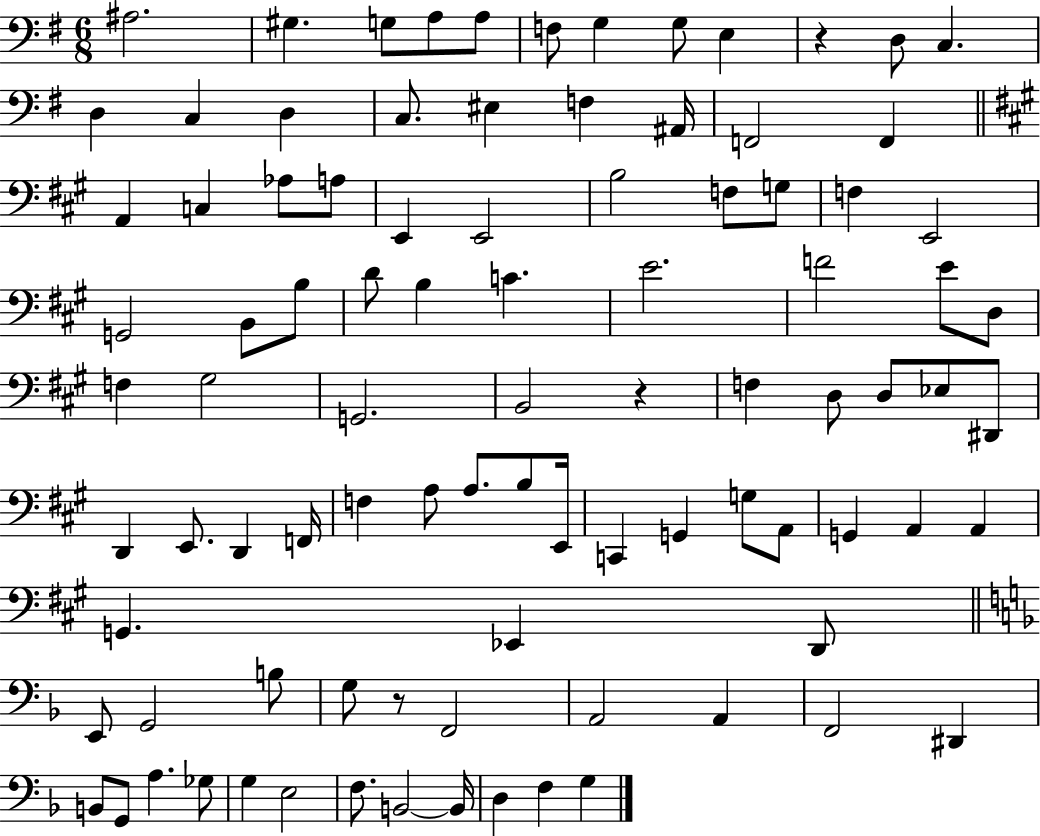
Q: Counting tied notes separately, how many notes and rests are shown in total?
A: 93